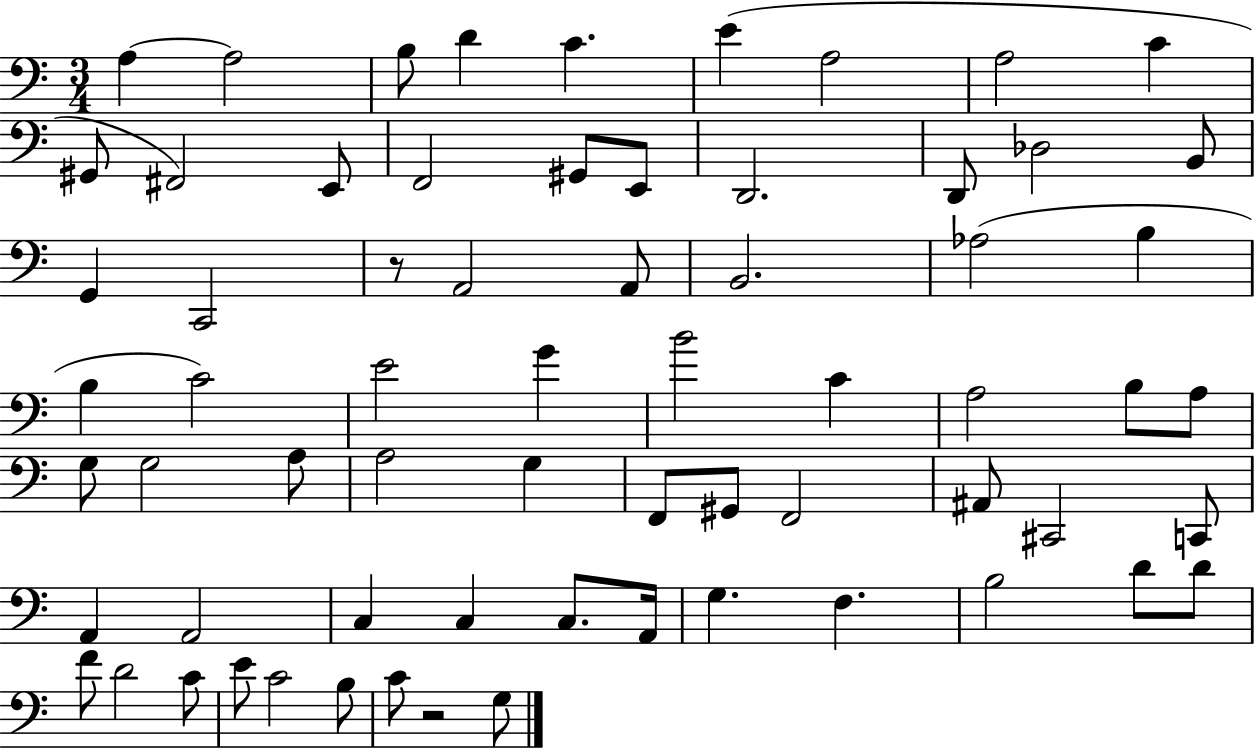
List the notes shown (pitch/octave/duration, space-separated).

A3/q A3/h B3/e D4/q C4/q. E4/q A3/h A3/h C4/q G#2/e F#2/h E2/e F2/h G#2/e E2/e D2/h. D2/e Db3/h B2/e G2/q C2/h R/e A2/h A2/e B2/h. Ab3/h B3/q B3/q C4/h E4/h G4/q B4/h C4/q A3/h B3/e A3/e G3/e G3/h A3/e A3/h G3/q F2/e G#2/e F2/h A#2/e C#2/h C2/e A2/q A2/h C3/q C3/q C3/e. A2/s G3/q. F3/q. B3/h D4/e D4/e F4/e D4/h C4/e E4/e C4/h B3/e C4/e R/h G3/e